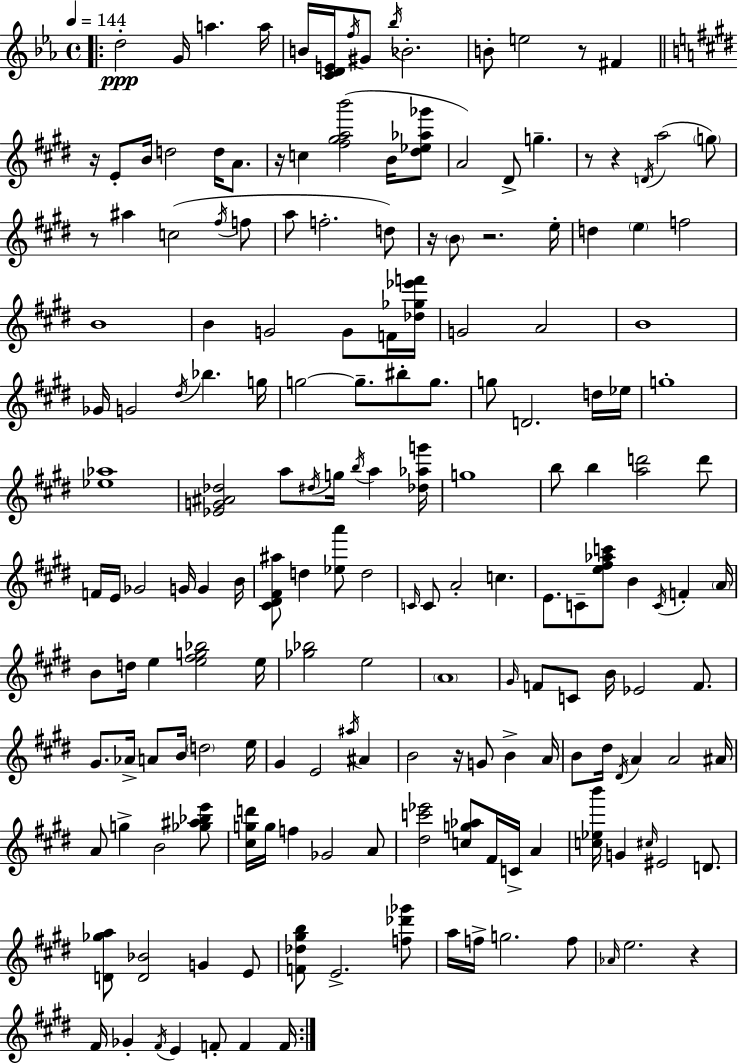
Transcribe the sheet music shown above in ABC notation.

X:1
T:
M:C
L:1/8
Q:1/4=144
K:Cm
|: !ppp!.d4 G/2 =a3 =a/2 | =B/2 [CD=E]/2 {/f/2} ^G {/_b/2} ._B6 | .=B =e4 z ^F2 ||
K:E
z/2 .E B/2 =d4 =d/2 A3/2 | z/2 =c2 ([fgab']4 B/2 [d_e_a_g'] | A4) !accent!D !tenuto!=g3 | z z2 {/=D/2} (a4 =g) |
z ^a2 (=c4 {/f/2} =f | a .=f6 =d) | z/2 B z6 .e/2 | =d2 e2 =f4 |
B8 | B2 =G4 =G =F/2 [_d_g_e'=f']/2 | =G4 A4 | B8 |
_G/2 =G4 {/d/2} _b3 =g/2 | =g4- !tenuto!=g3/2 .^b =g3/2 | =g =D6 =d/2 _e/2 | .=g8 |
[_e_a]8 | [_E=G^A_d]4 =a {/^d/2} =g/2 {/b/2} =a2 [_d_a=g']/2 | =g8 | b b2 [a=d']4 =d' |
=F/2 E/2 _G4 =G/2 =G2 B/2 | [CDF^a] =d2 [_e=a'] =d4 | {=C/2} =C .A4 =c3 | E3/2 !tenuto!=C [ef_a=c'] B2 {/=C/2} .=F2 =A/2 |
B =d/2 e2 [ef=g_b]4 e/2 | [_g_b]4 e4 | A8 | {G/2} =F =C B/2 _E4 =F3/2 |
G3/2 !accent!_A/2 =A B/2 =d4 e/2 | G2 E4 {/^a/2} ^A2 | B4 z/2 =G !accent!B2 A/2 | B d/2 {/D/2} A2 A4 ^A/2 |
A !accent!=g2 B4 [_g^a_be'] | [c=g=d']/2 =g/2 =f2 _G4 A | [d=c'_e']4 [=c=g_a] F/2 !accent!=C/2 =A2 | [=c_eb']/2 =G2 {^c/2} ^E4 =D3/2 |
[=D_ga] [=D_B]4 =G2 E | [=F_dgb] !accent!E6 [=f_d'_g'] | a/2 !accent!=f/2 =g6 =f | {_A/2} e6 z2 |
F/2 ._G2 {/F/2} E2 .=F =F2 =F/2 :|